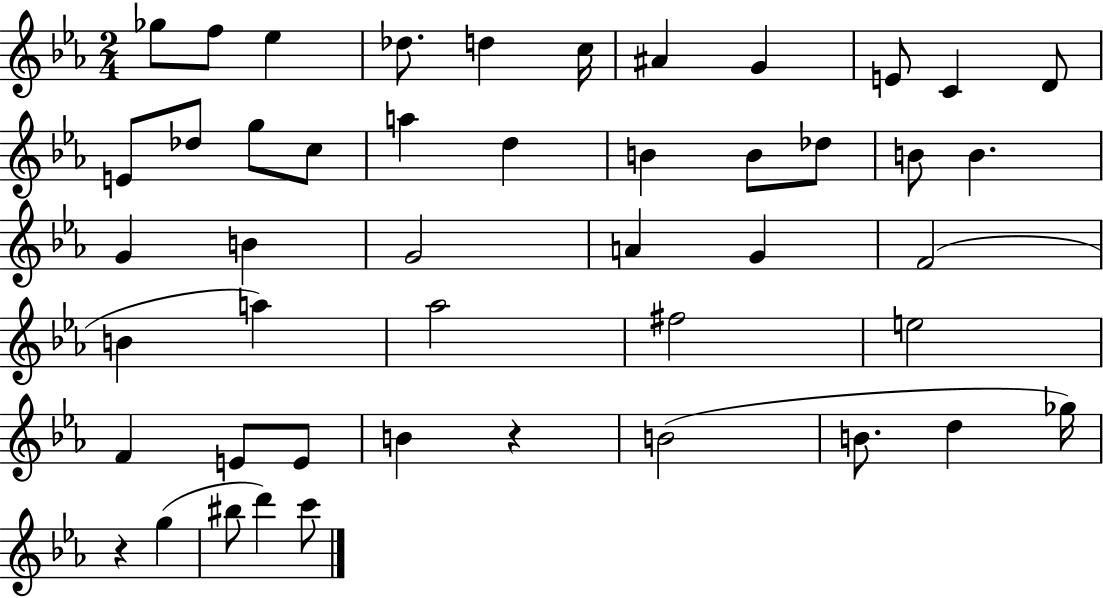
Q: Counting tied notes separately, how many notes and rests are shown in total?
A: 47